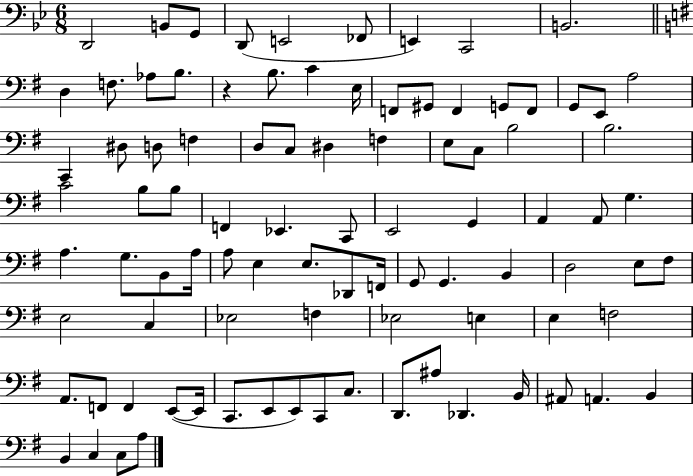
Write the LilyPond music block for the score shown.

{
  \clef bass
  \numericTimeSignature
  \time 6/8
  \key bes \major
  d,2 b,8 g,8 | d,8( e,2 fes,8 | e,4) c,2 | b,2. | \break \bar "||" \break \key g \major d4 f8. aes8 b8. | r4 b8. c'4 e16 | f,8 gis,8 f,4 g,8 f,8 | g,8 e,8 a2 | \break c,4 dis8 d8 f4 | d8 c8 dis4 f4 | e8 c8 b2 | b2. | \break c'2 b8 b8 | f,4 ees,4. c,8 | e,2 g,4 | a,4 a,8 g4. | \break a4. g8. b,8 a16 | a8 e4 e8. des,8 f,16 | g,8 g,4. b,4 | d2 e8 fis8 | \break e2 c4 | ees2 f4 | ees2 e4 | e4 f2 | \break a,8. f,8 f,4 e,8~( e,16 | c,8. e,8 e,8) c,8 c8. | d,8. ais8 des,4. b,16 | ais,8 a,4. b,4 | \break b,4 c4 c8 a8 | \bar "|."
}